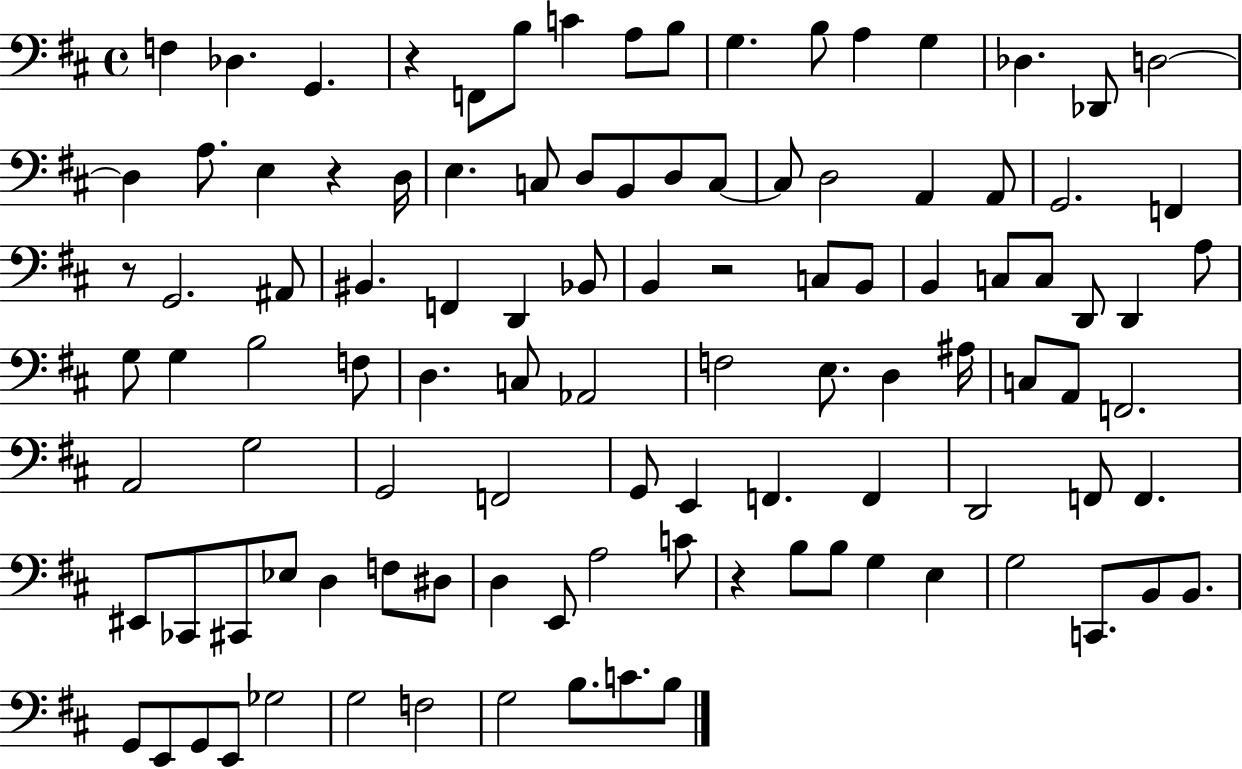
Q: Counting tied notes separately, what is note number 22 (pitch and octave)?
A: D3